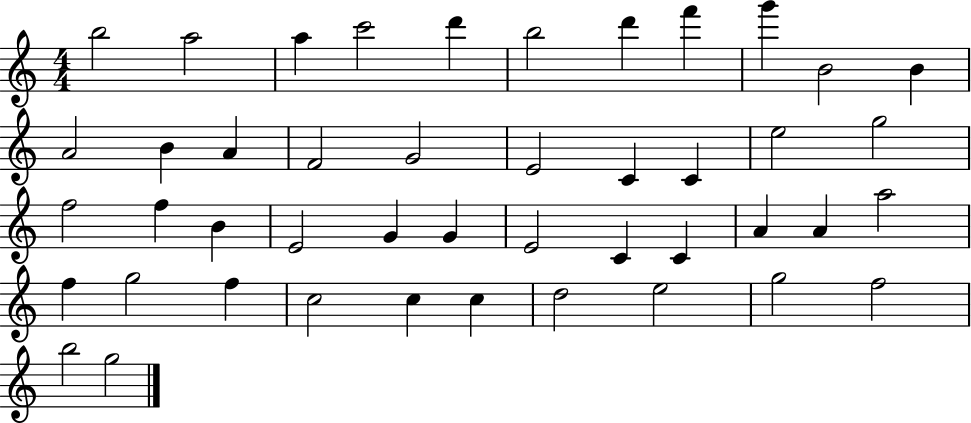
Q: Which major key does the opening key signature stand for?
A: C major